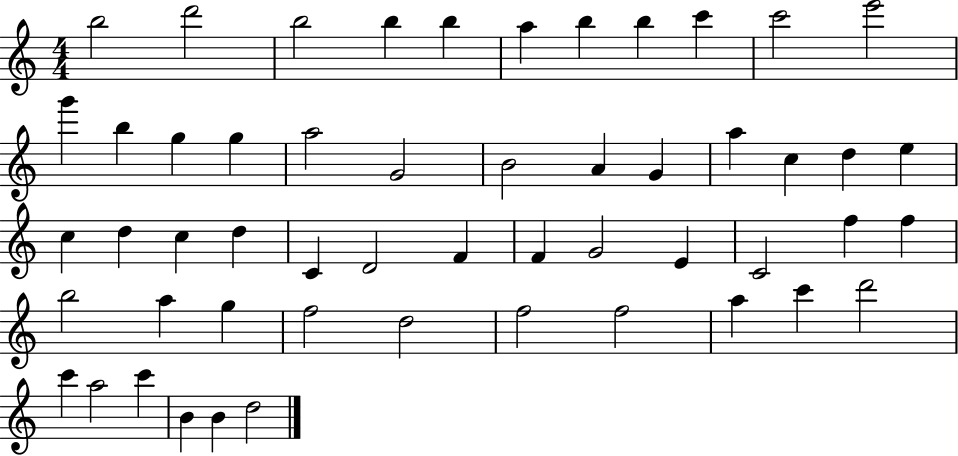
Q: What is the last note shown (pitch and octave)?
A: D5